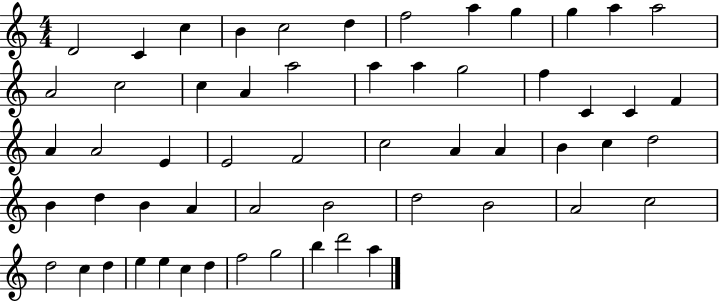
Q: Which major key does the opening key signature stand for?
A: C major